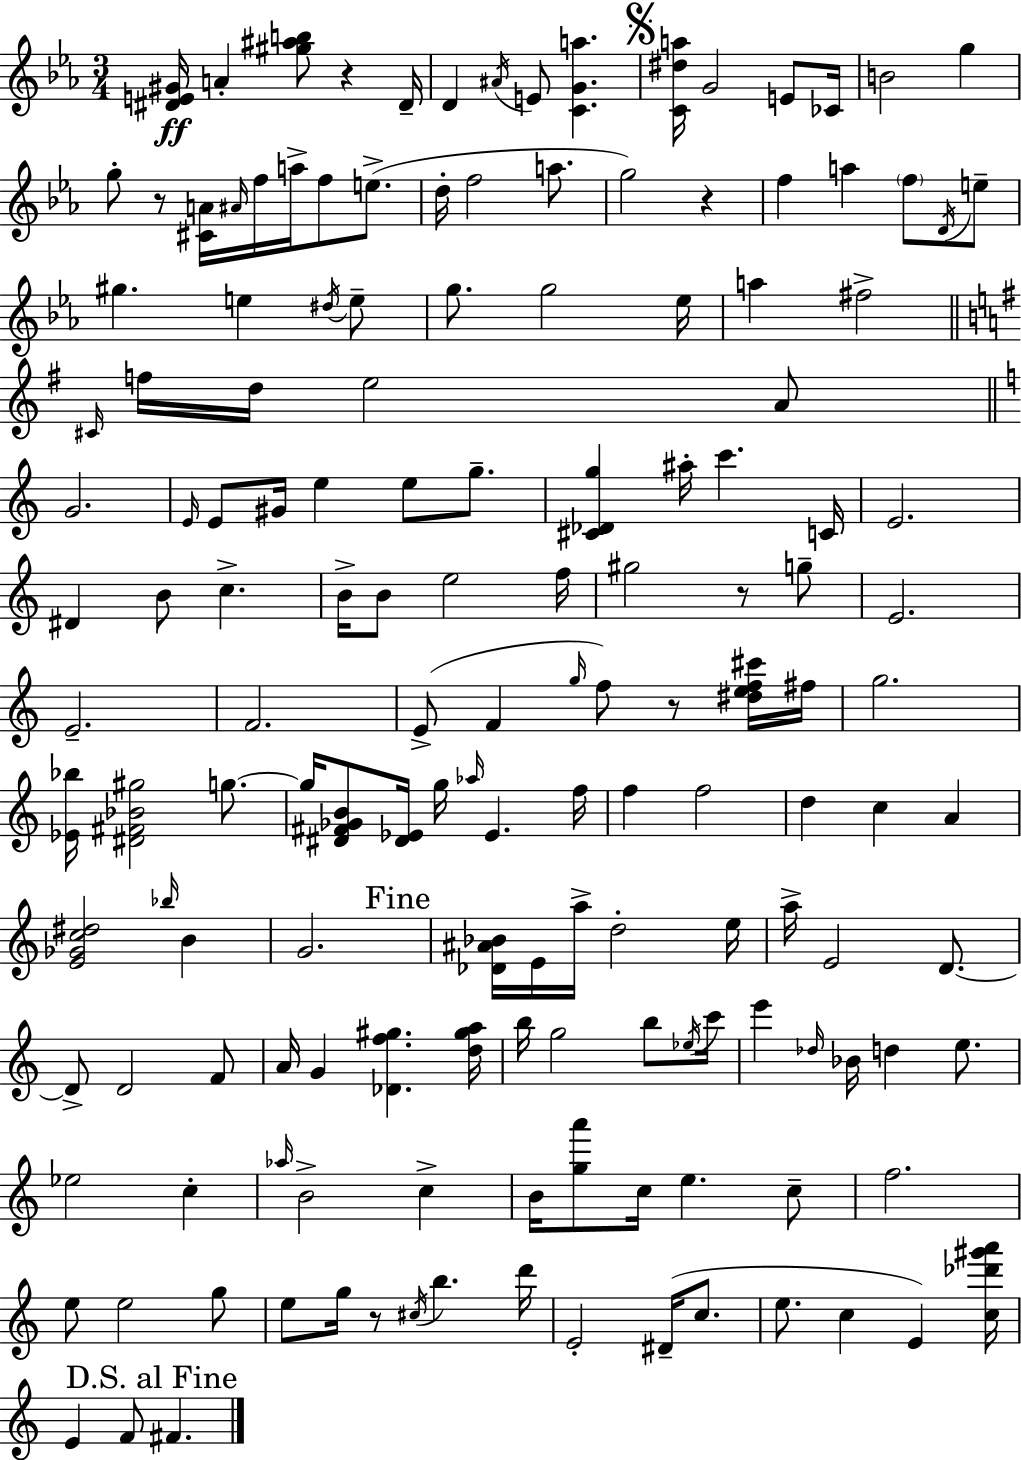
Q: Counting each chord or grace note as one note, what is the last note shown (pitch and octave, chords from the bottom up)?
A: F#4